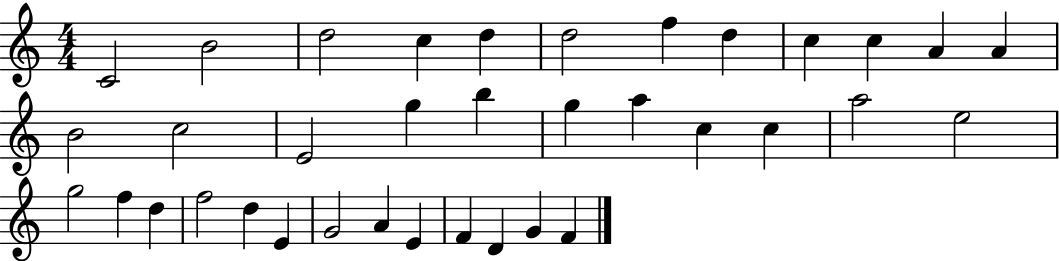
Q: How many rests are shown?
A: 0